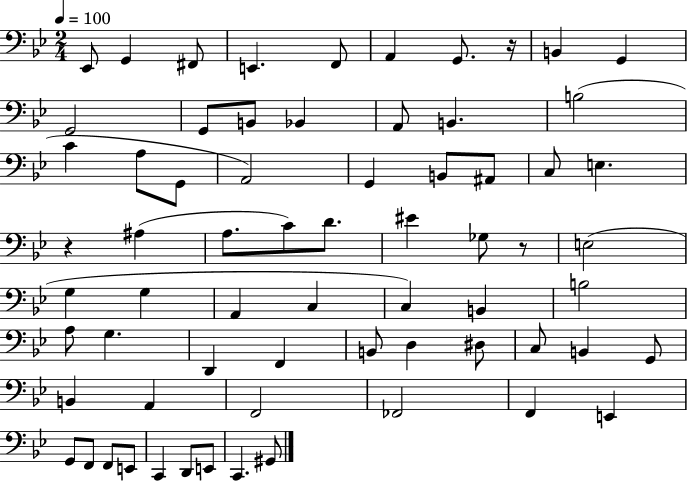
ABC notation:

X:1
T:
M:2/4
L:1/8
Q:1/4=100
K:Bb clef=bass
E,, G,,2 ^F,, | =E,,3 F,, | A,,2 G,,3/2 z/2 | =B,,2 G,,2 |
G,,4 | G,, =B,, _B,,2 | A,, =B,,3 | (=B,4 |
C2 A, G,, | A,,4) | G,,2 =B,, ^A,, | C, =E,3 |
z2 (^A,2 | A,3/2 C) D3/2 | ^E2 _G, z | (=E,4 |
G,2 G,2 | A,,2 C,2 | C,2) =B,,2 | =B,4 |
A, G,3 | D,,2 F,,2 | =B,, D,2 ^D, | C, =B,,2 G,, |
=B,,2 A,,2 | F,,4 | _F,,4 | F,,2 =E,,2 |
G,, F,, F,, =E,, | C,,2 D,, =E,, | C,,3 ^G,, |]